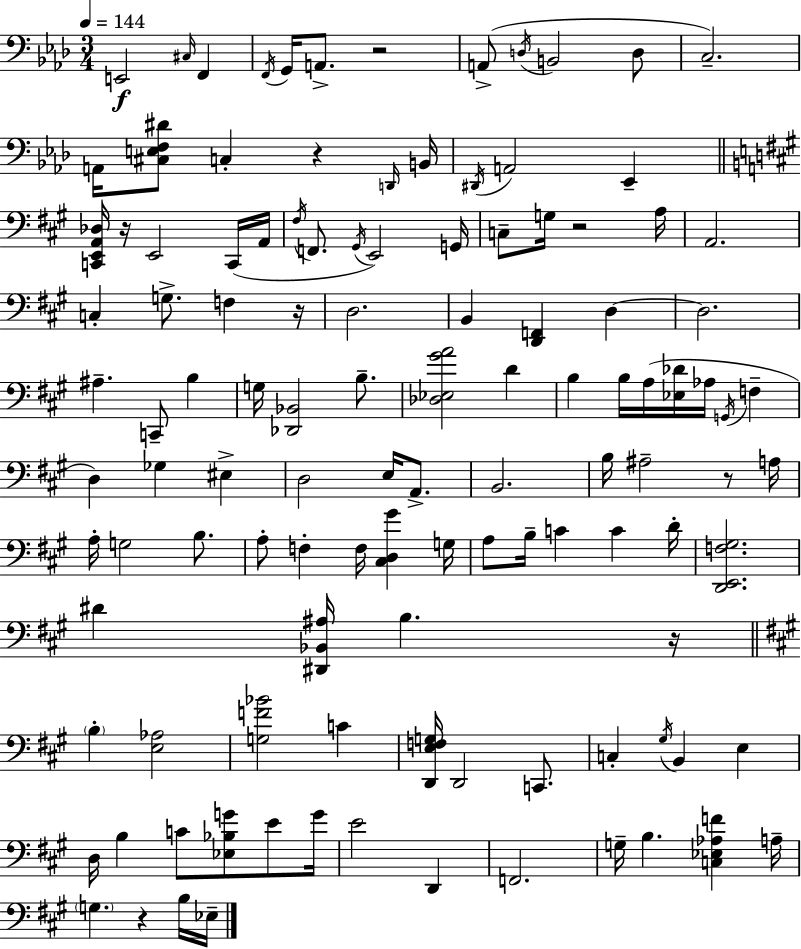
X:1
T:
M:3/4
L:1/8
Q:1/4=144
K:Ab clef=bass
!f!=E,,4 {^C,/2} F,,2 | {/F,,/2} G,,/2 !accent!=A,,3/2 z4 | (!accent!=A,, {/=D,/2} =B,,4 =D, | !tenuto!C,6) |
=A,,/2 [^C,=E,F,^D] .=C,2 z2 {=D,,/2} =B,,/2 | {/^D,,/2} =A,,4 !tenuto!E,,2 ||
K:A clef=bass
[=C,,E,,A,,_D,]/2 z/2 E,,4 (=C,,/2 A,,/2 | {/F,/2} =F,,3/2 {/G,,/2} E,,4) =G,,/2 | !tenuto!=C, =G,/2 z4 A,/2 | A,,6 |
.=C,2 !accent!=G,3/2 =F,2 z/2 | D,6 | B,,2 [D,,=F,,]2 D,2- | D,6 |
!tenuto!^A,3 !tenuto!=C,, B,2 | =G,/2 [_D,,_B,,]4 !tenuto!=B,3/2 | [_D,_E,GA]4 =D2 | B,2 B,/2 (A,/2 [_E,_D]/2 _A,/2 {/=G,,/2} !tenuto!=F,2 |
D,2) _G,2 !accent!^E,2 | D,4 E,/2 !accent!A,,3/2 | B,,6 | B,/2 !tenuto!^A,4 z =A,/2 |
.A,/2 =G,4 B,3/2 | .A, .=F,2 =F,/2 [C,D,G]2 =G,/2 | A, !tenuto!B,/2 =C2 =C2 .D/2 | [D,,E,,=F,G,]6 |
^D2 [^D,,_B,,^A,]/2 =B,3 z/2 ||
K:A clef=bass
.B,2 [E,_A,]4 | [=G,=F_B]4 =C2 | [D,,E,=F,=G,]/2 D,,4 =C,,3/2 | .=C,2 {/G,/2} B,,2 E,2 |
D,/2 B,2 =C [_E,_B,=G] =E =G/2 | E4 D,,2 | =F,,6 | !tenuto!=G,/2 B,3 [=C,_E,_A,=F]2 !tenuto!=A,/2 |
=G,3 z2 B,/2 !tenuto!_E,/2 |]